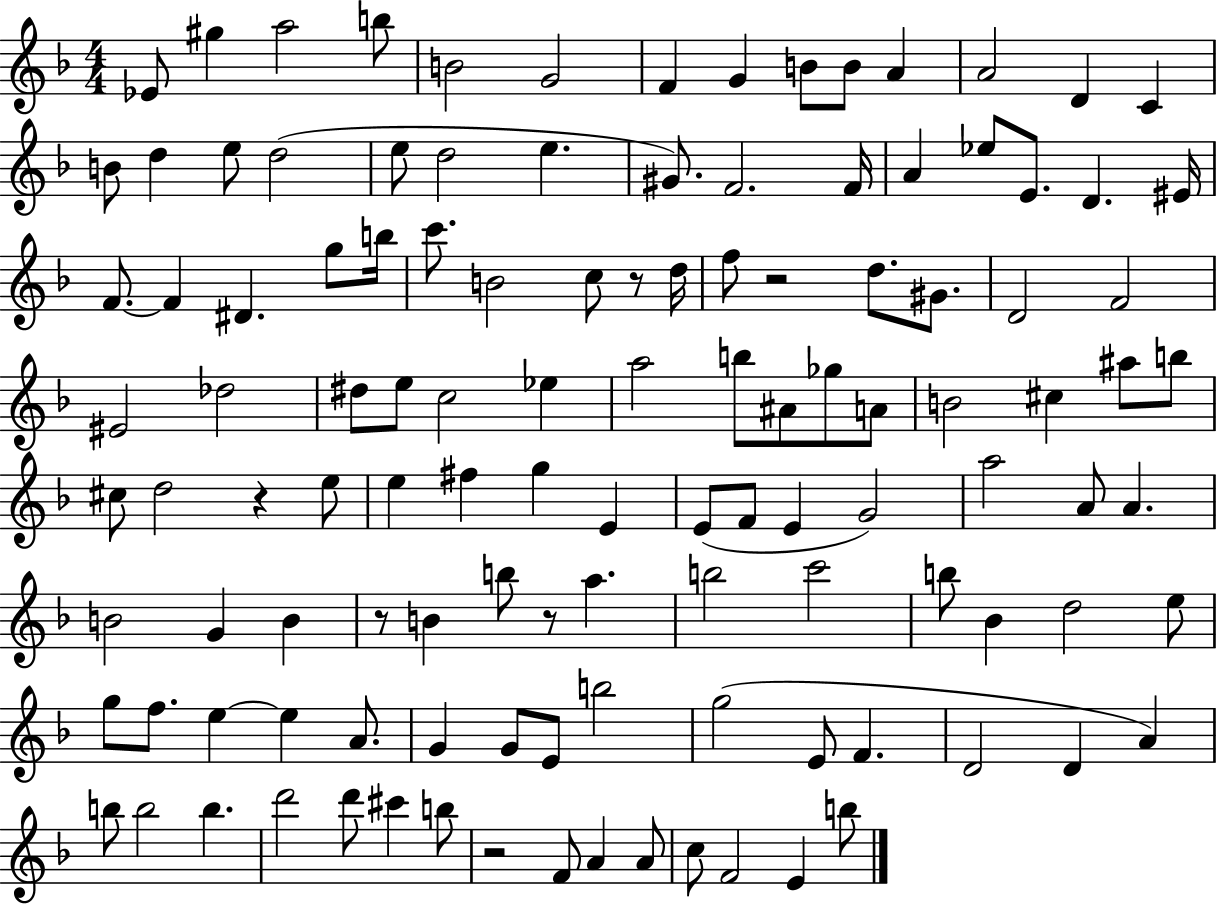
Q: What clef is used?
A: treble